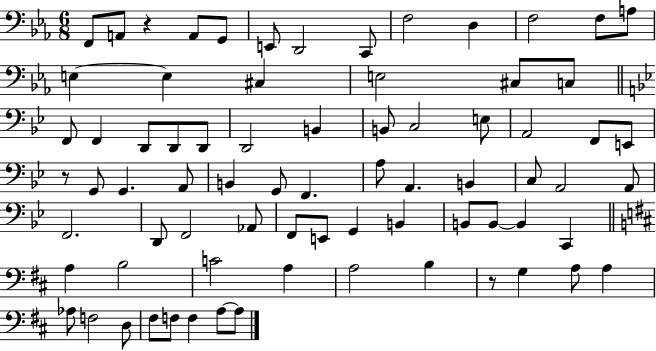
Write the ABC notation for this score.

X:1
T:
M:6/8
L:1/8
K:Eb clef=bass
F,, =A,, z2 =A,, G,, | =E,, D,,4 C,, | F,4 D,2 | F,4 F, =A, |
=E,2- =E,2 ^C,2 | =E,4 ^C, =C, ||
K:Bb clef=bass
F,, F,,2 D,, D,, D,, | D,,4 =B,,2 | =B,, C,4 =E, | A,,4 F,, =E,, |
z G,, G,,3 A,, | =B,,2 G,, F,,3 | A, A,,3 =B,,2 | C, A,,4 A,, |
F,,6 | D,, F,,4 _A,, | F,, =E,, G,,2 =B,,2 | =B,, =B,,- =B,,2 C,,2 ||
K:D clef=bass
A,2 B,4 | =C4 A,2 | A,4 B,2 | z G,2 A, A,2 |
_A, =F,4 D, | F, =F, =F,2 A,- A, |]